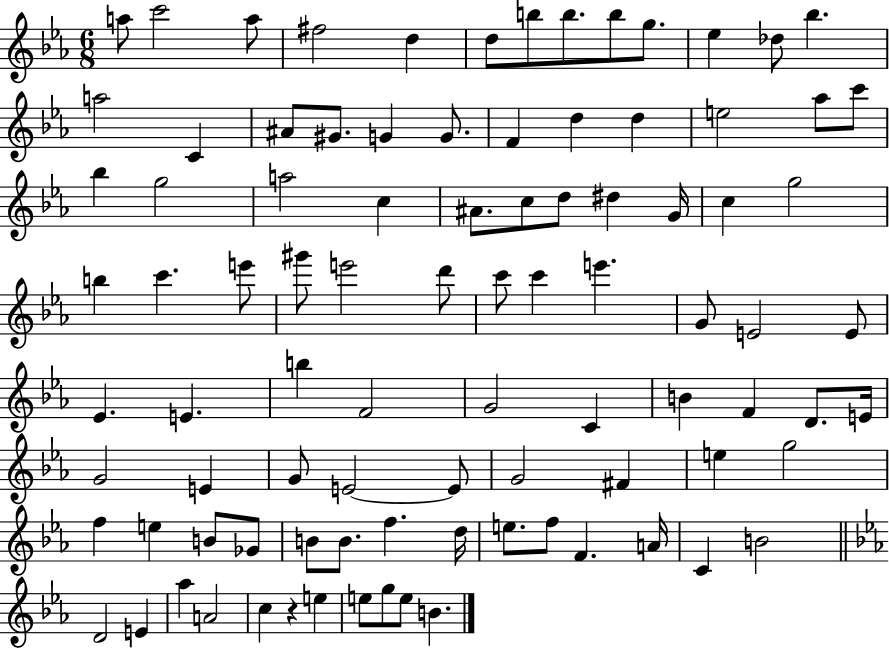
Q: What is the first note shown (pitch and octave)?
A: A5